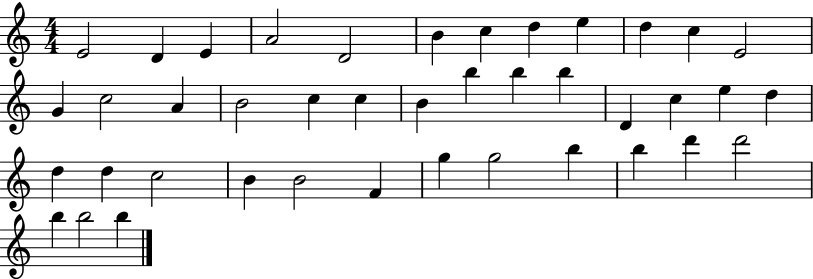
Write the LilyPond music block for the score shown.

{
  \clef treble
  \numericTimeSignature
  \time 4/4
  \key c \major
  e'2 d'4 e'4 | a'2 d'2 | b'4 c''4 d''4 e''4 | d''4 c''4 e'2 | \break g'4 c''2 a'4 | b'2 c''4 c''4 | b'4 b''4 b''4 b''4 | d'4 c''4 e''4 d''4 | \break d''4 d''4 c''2 | b'4 b'2 f'4 | g''4 g''2 b''4 | b''4 d'''4 d'''2 | \break b''4 b''2 b''4 | \bar "|."
}